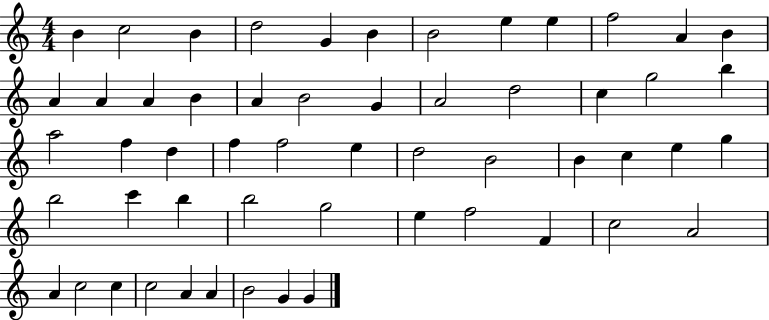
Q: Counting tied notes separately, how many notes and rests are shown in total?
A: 55